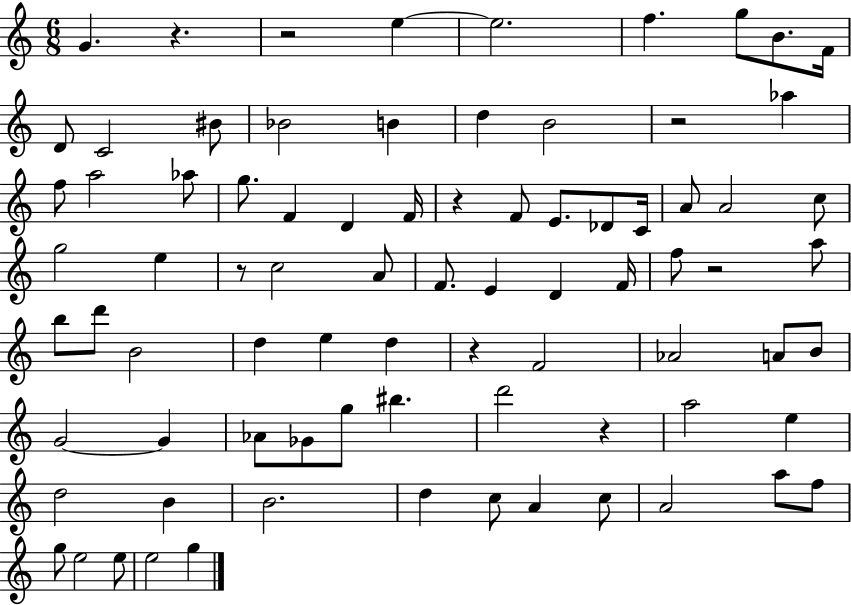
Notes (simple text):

G4/q. R/q. R/h E5/q E5/h. F5/q. G5/e B4/e. F4/s D4/e C4/h B#4/e Bb4/h B4/q D5/q B4/h R/h Ab5/q F5/e A5/h Ab5/e G5/e. F4/q D4/q F4/s R/q F4/e E4/e. Db4/e C4/s A4/e A4/h C5/e G5/h E5/q R/e C5/h A4/e F4/e. E4/q D4/q F4/s F5/e R/h A5/e B5/e D6/e B4/h D5/q E5/q D5/q R/q F4/h Ab4/h A4/e B4/e G4/h G4/q Ab4/e Gb4/e G5/e B#5/q. D6/h R/q A5/h E5/q D5/h B4/q B4/h. D5/q C5/e A4/q C5/e A4/h A5/e F5/e G5/e E5/h E5/e E5/h G5/q